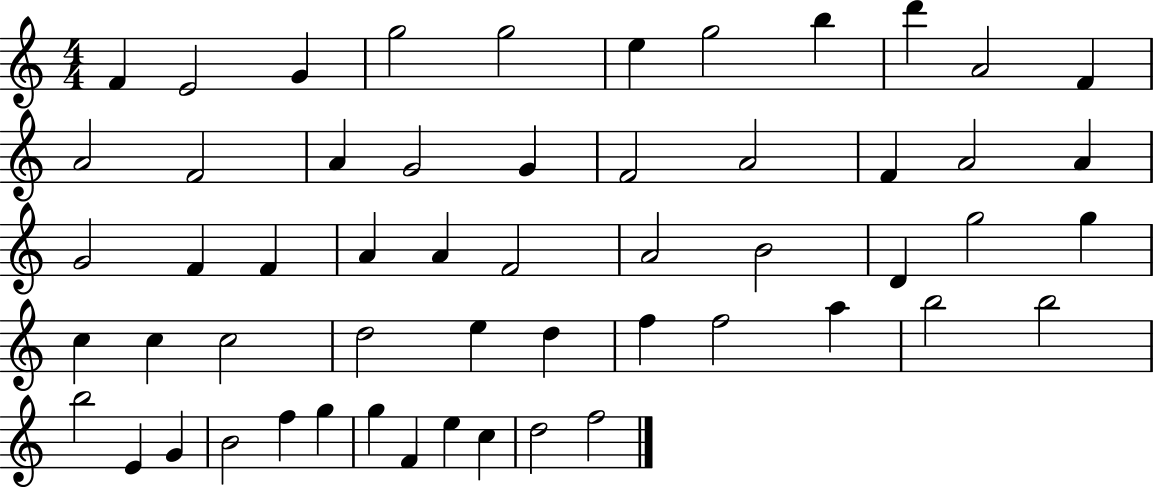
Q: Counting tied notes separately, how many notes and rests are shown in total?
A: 55